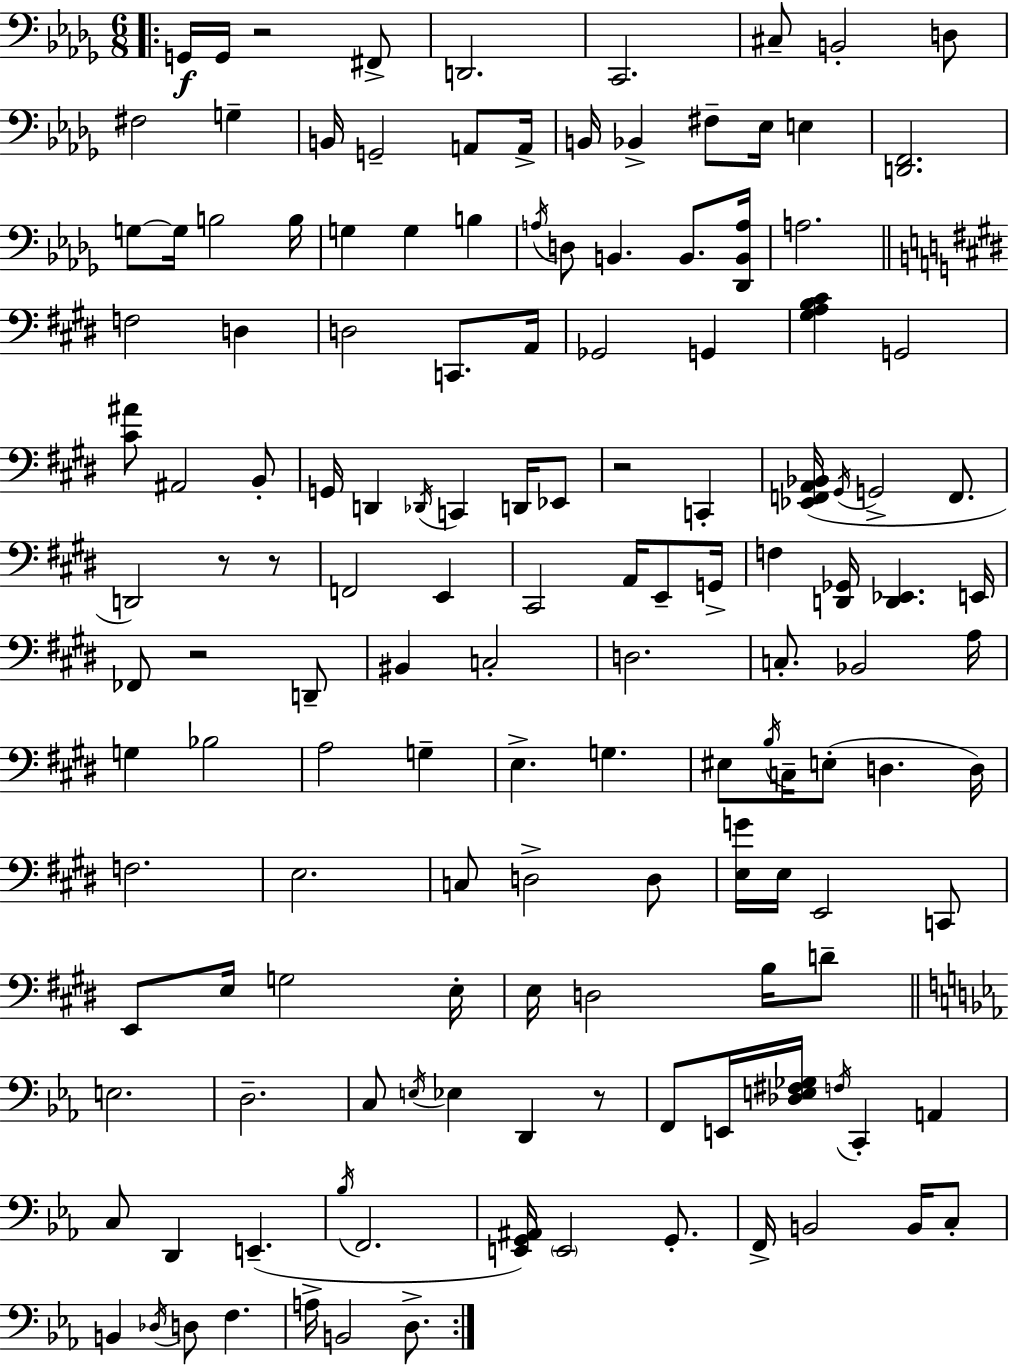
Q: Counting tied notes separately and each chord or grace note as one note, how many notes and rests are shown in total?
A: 141